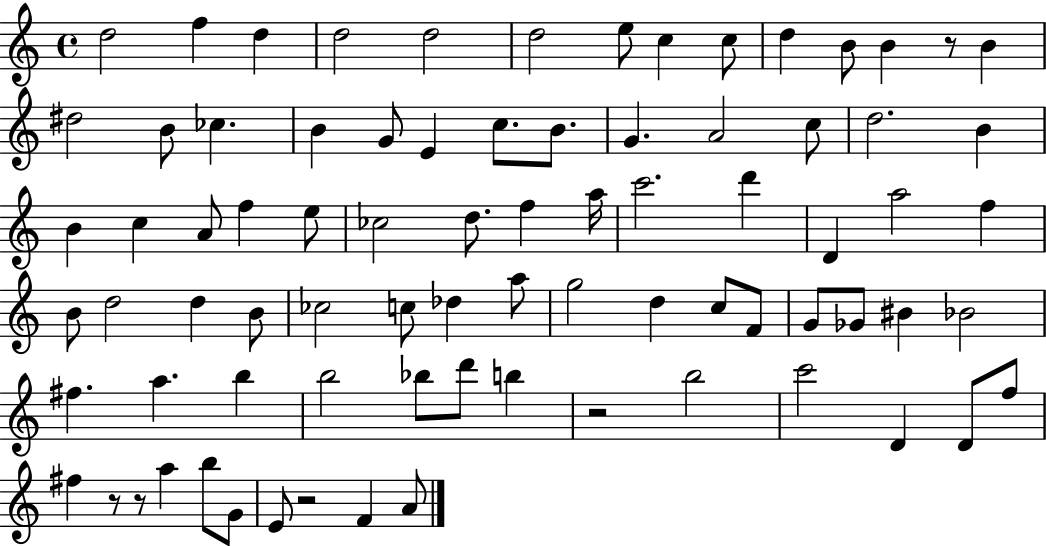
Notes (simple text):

D5/h F5/q D5/q D5/h D5/h D5/h E5/e C5/q C5/e D5/q B4/e B4/q R/e B4/q D#5/h B4/e Cb5/q. B4/q G4/e E4/q C5/e. B4/e. G4/q. A4/h C5/e D5/h. B4/q B4/q C5/q A4/e F5/q E5/e Cb5/h D5/e. F5/q A5/s C6/h. D6/q D4/q A5/h F5/q B4/e D5/h D5/q B4/e Cb5/h C5/e Db5/q A5/e G5/h D5/q C5/e F4/e G4/e Gb4/e B#4/q Bb4/h F#5/q. A5/q. B5/q B5/h Bb5/e D6/e B5/q R/h B5/h C6/h D4/q D4/e F5/e F#5/q R/e R/e A5/q B5/e G4/e E4/e R/h F4/q A4/e